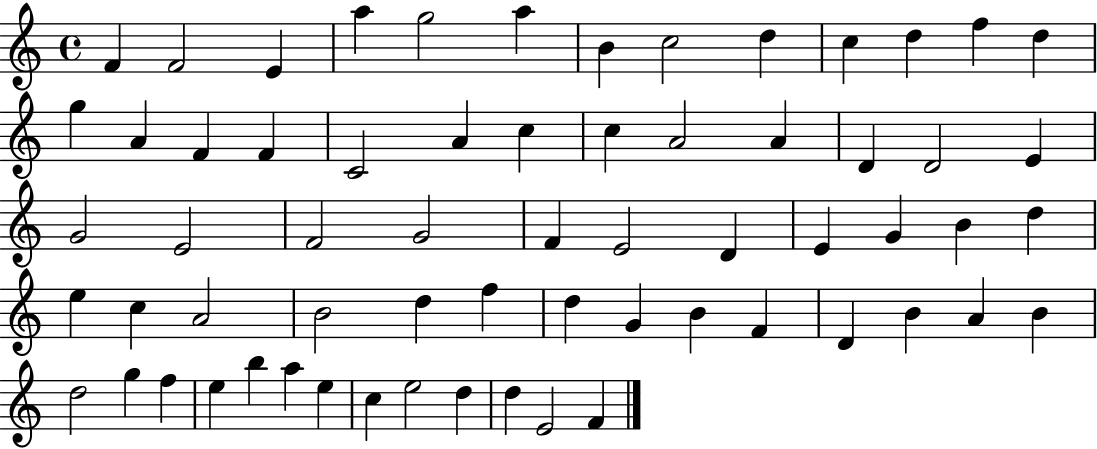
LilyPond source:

{
  \clef treble
  \time 4/4
  \defaultTimeSignature
  \key c \major
  f'4 f'2 e'4 | a''4 g''2 a''4 | b'4 c''2 d''4 | c''4 d''4 f''4 d''4 | \break g''4 a'4 f'4 f'4 | c'2 a'4 c''4 | c''4 a'2 a'4 | d'4 d'2 e'4 | \break g'2 e'2 | f'2 g'2 | f'4 e'2 d'4 | e'4 g'4 b'4 d''4 | \break e''4 c''4 a'2 | b'2 d''4 f''4 | d''4 g'4 b'4 f'4 | d'4 b'4 a'4 b'4 | \break d''2 g''4 f''4 | e''4 b''4 a''4 e''4 | c''4 e''2 d''4 | d''4 e'2 f'4 | \break \bar "|."
}